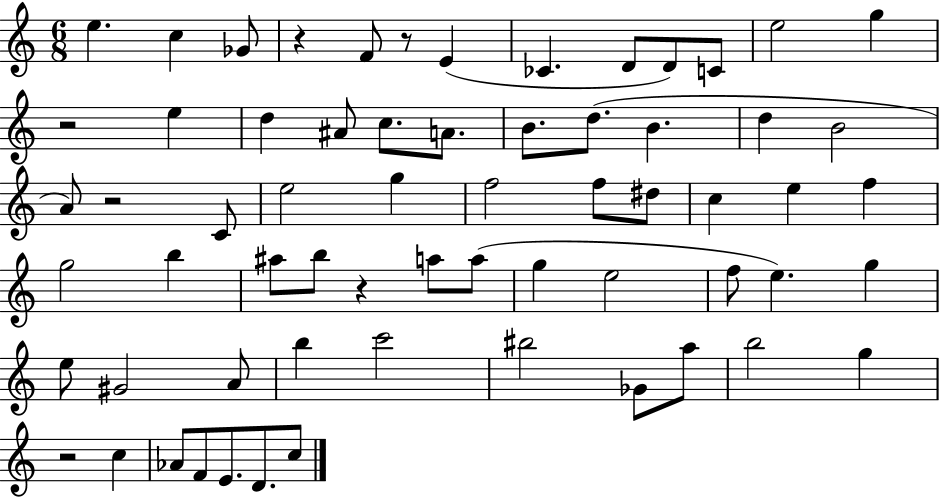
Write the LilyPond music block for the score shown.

{
  \clef treble
  \numericTimeSignature
  \time 6/8
  \key c \major
  e''4. c''4 ges'8 | r4 f'8 r8 e'4( | ces'4. d'8 d'8) c'8 | e''2 g''4 | \break r2 e''4 | d''4 ais'8 c''8. a'8. | b'8. d''8.( b'4. | d''4 b'2 | \break a'8) r2 c'8 | e''2 g''4 | f''2 f''8 dis''8 | c''4 e''4 f''4 | \break g''2 b''4 | ais''8 b''8 r4 a''8 a''8( | g''4 e''2 | f''8 e''4.) g''4 | \break e''8 gis'2 a'8 | b''4 c'''2 | bis''2 ges'8 a''8 | b''2 g''4 | \break r2 c''4 | aes'8 f'8 e'8. d'8. c''8 | \bar "|."
}